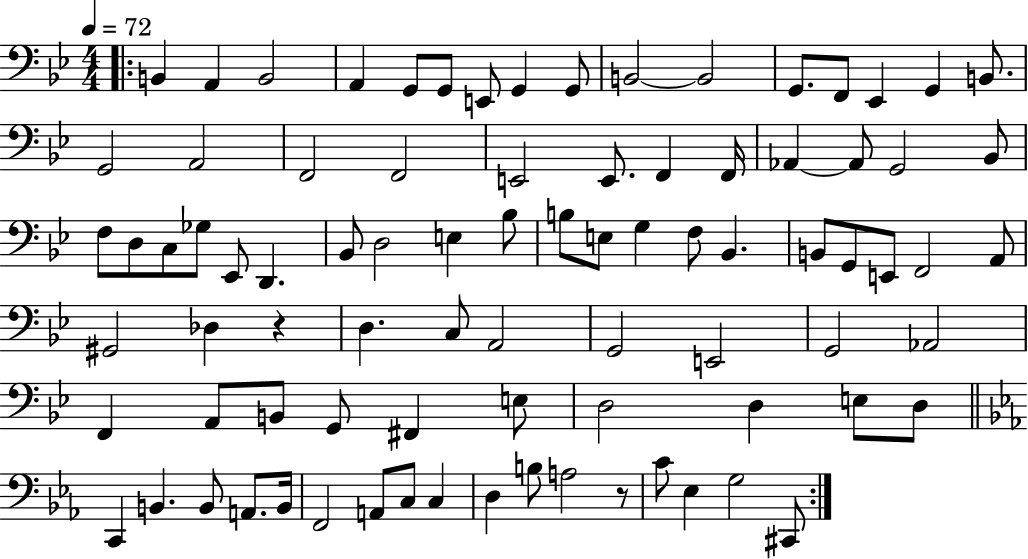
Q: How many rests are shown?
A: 2